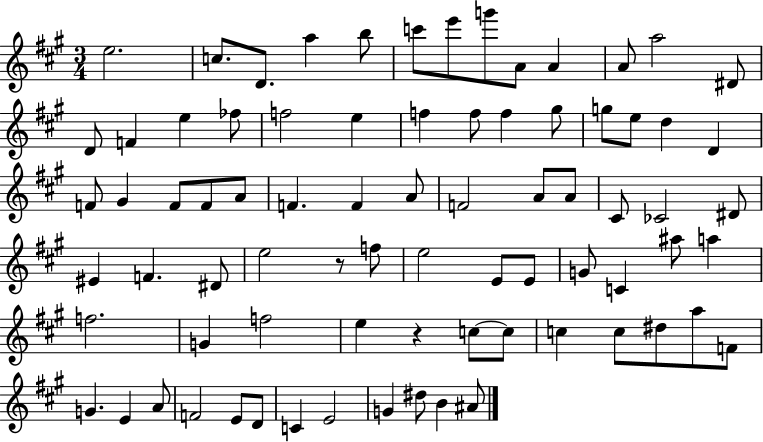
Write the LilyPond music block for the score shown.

{
  \clef treble
  \numericTimeSignature
  \time 3/4
  \key a \major
  e''2. | c''8. d'8. a''4 b''8 | c'''8 e'''8 g'''8 a'8 a'4 | a'8 a''2 dis'8 | \break d'8 f'4 e''4 fes''8 | f''2 e''4 | f''4 f''8 f''4 gis''8 | g''8 e''8 d''4 d'4 | \break f'8 gis'4 f'8 f'8 a'8 | f'4. f'4 a'8 | f'2 a'8 a'8 | cis'8 ces'2 dis'8 | \break eis'4 f'4. dis'8 | e''2 r8 f''8 | e''2 e'8 e'8 | g'8 c'4 ais''8 a''4 | \break f''2. | g'4 f''2 | e''4 r4 c''8~ c''8 | c''4 c''8 dis''8 a''8 f'8 | \break g'4. e'4 a'8 | f'2 e'8 d'8 | c'4 e'2 | g'4 dis''8 b'4 ais'8 | \break \bar "|."
}